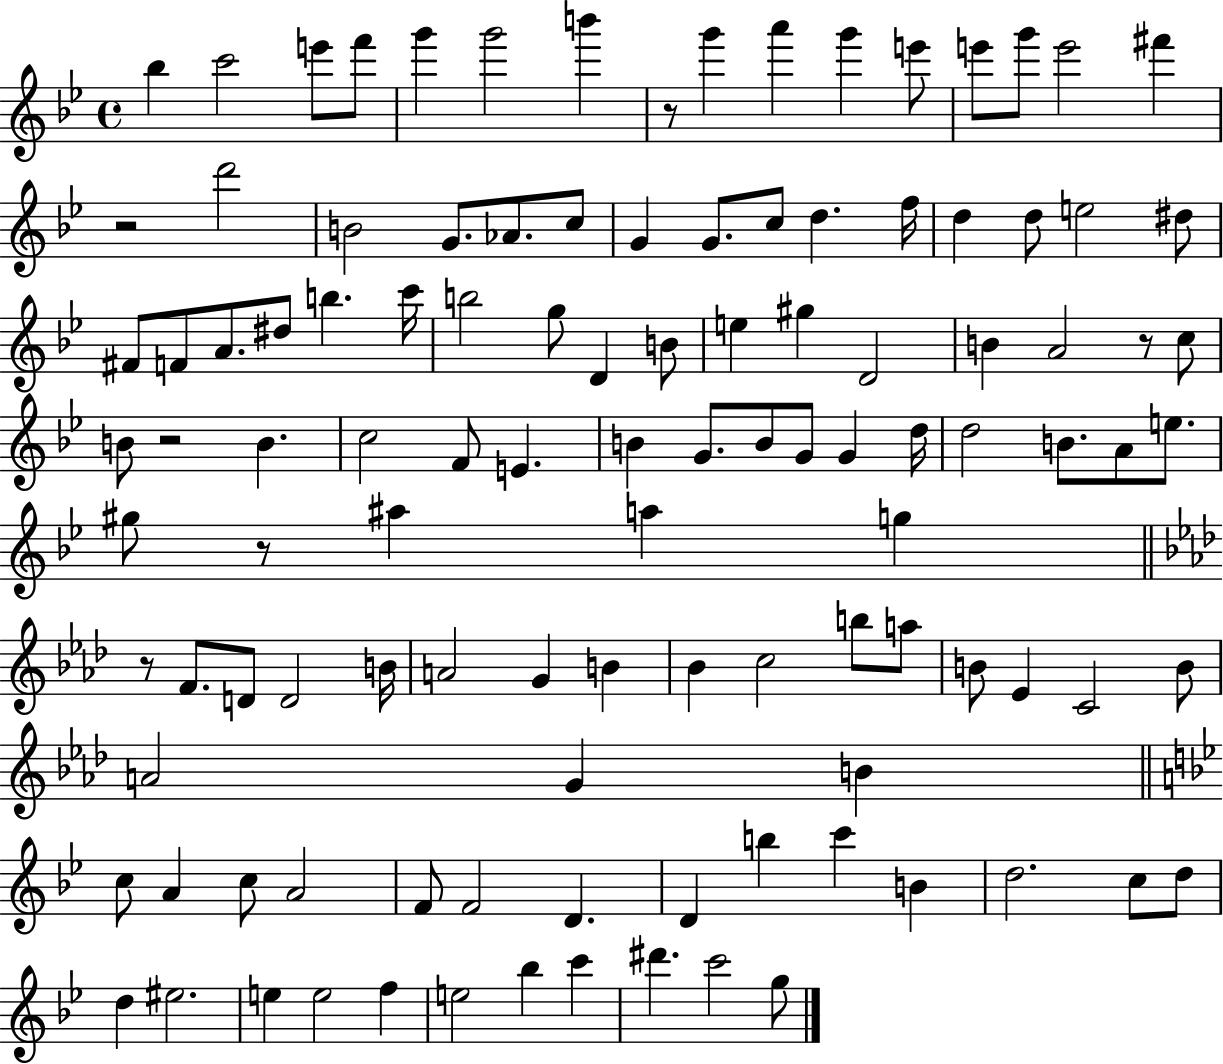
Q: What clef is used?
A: treble